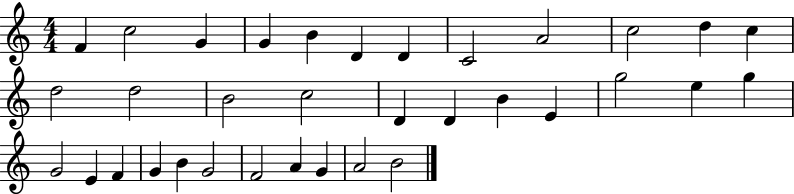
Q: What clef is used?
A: treble